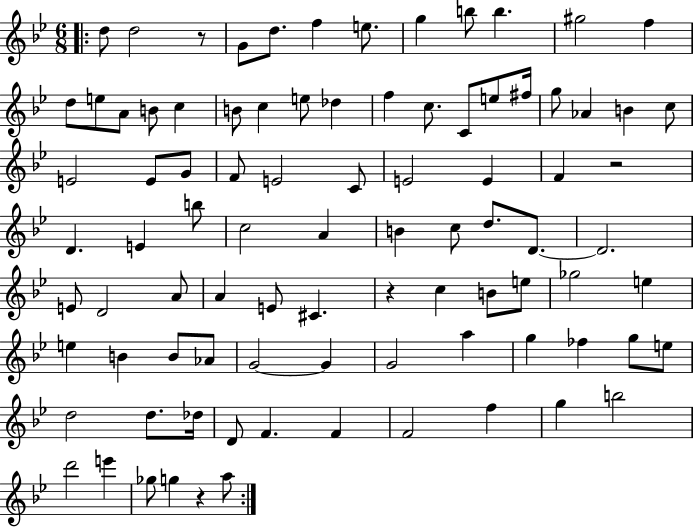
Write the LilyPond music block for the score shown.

{
  \clef treble
  \numericTimeSignature
  \time 6/8
  \key bes \major
  \repeat volta 2 { \bar ".|:" d''8 d''2 r8 | g'8 d''8. f''4 e''8. | g''4 b''8 b''4. | gis''2 f''4 | \break d''8 e''8 a'8 b'8 c''4 | b'8 c''4 e''8 des''4 | f''4 c''8. c'8 e''8 fis''16 | g''8 aes'4 b'4 c''8 | \break e'2 e'8 g'8 | f'8 e'2 c'8 | e'2 e'4 | f'4 r2 | \break d'4. e'4 b''8 | c''2 a'4 | b'4 c''8 d''8. d'8.~ | d'2. | \break e'8 d'2 a'8 | a'4 e'8 cis'4. | r4 c''4 b'8 e''8 | ges''2 e''4 | \break e''4 b'4 b'8 aes'8 | g'2~ g'4 | g'2 a''4 | g''4 fes''4 g''8 e''8 | \break d''2 d''8. des''16 | d'8 f'4. f'4 | f'2 f''4 | g''4 b''2 | \break d'''2 e'''4 | ges''8 g''4 r4 a''8 | }
}